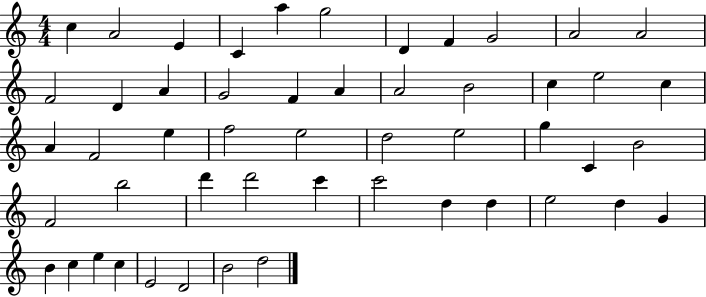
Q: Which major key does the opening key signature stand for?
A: C major